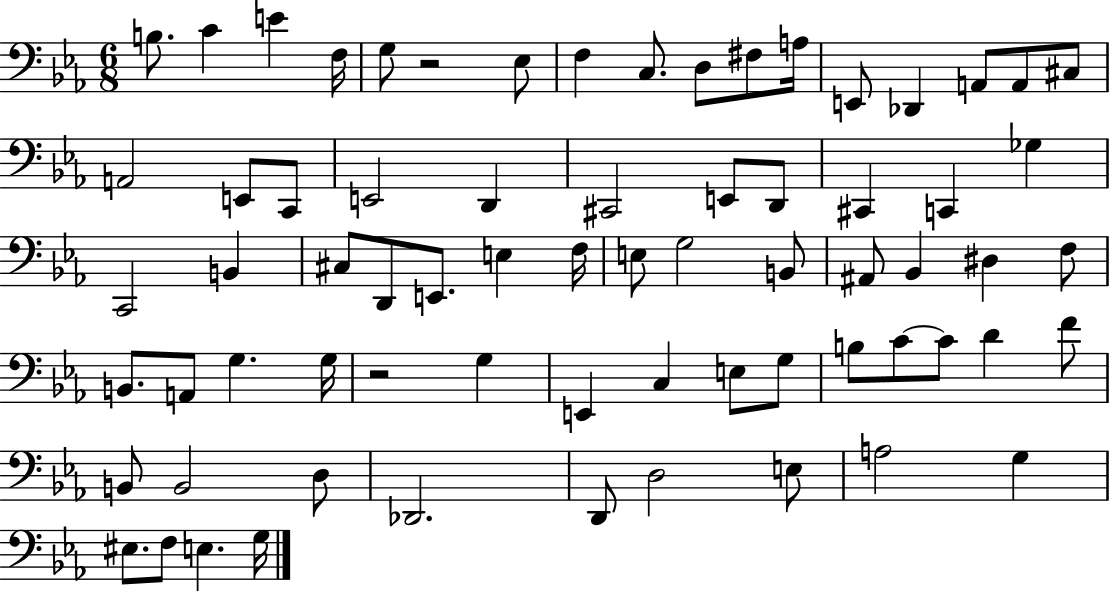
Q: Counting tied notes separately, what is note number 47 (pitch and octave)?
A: E2